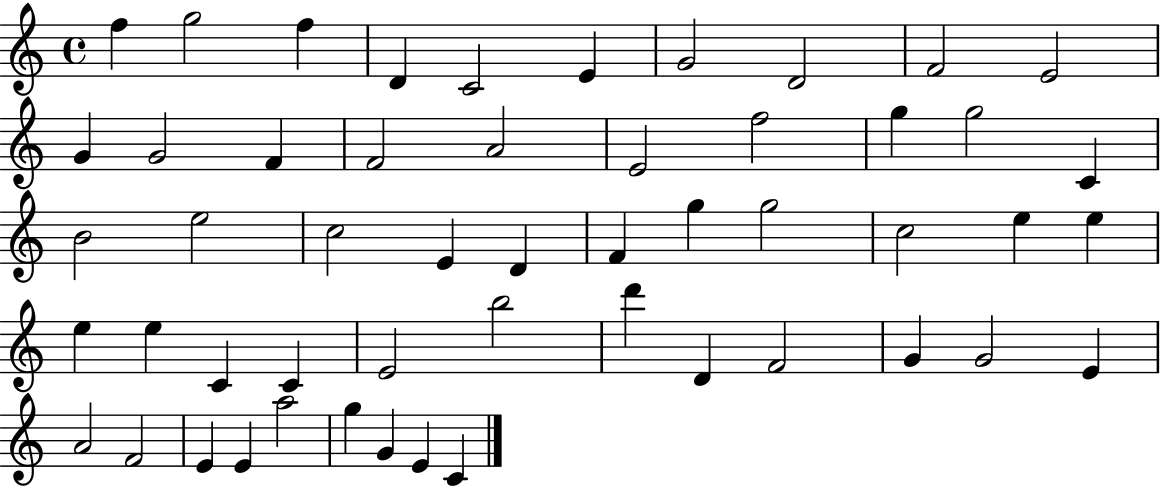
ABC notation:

X:1
T:
M:C
L:1/8
K:C
f2 g4 f2 | D2 C4 E2 | G4 D4 | F4 E4 |
G2 G4 F2 | F4 A4 | E4 f4 | g2 g4 C2 |
B4 e4 | c4 E2 D2 | F2 g2 g4 | c4 e2 e2 |
e2 e2 C2 C2 | E4 b4 | d'2 D2 F4 | G2 G4 E2 |
A4 F4 | E2 E2 a4 | g2 G2 E2 C2 |]